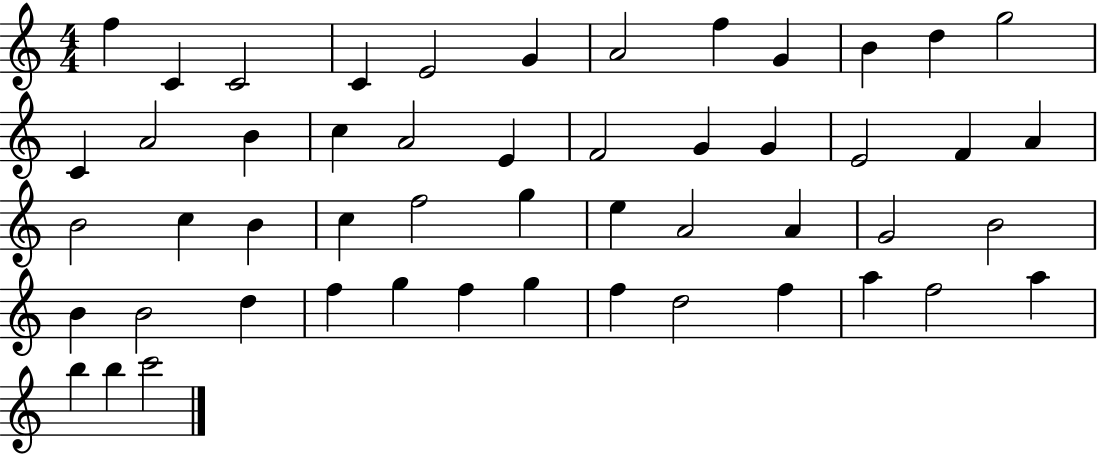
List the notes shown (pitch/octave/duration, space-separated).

F5/q C4/q C4/h C4/q E4/h G4/q A4/h F5/q G4/q B4/q D5/q G5/h C4/q A4/h B4/q C5/q A4/h E4/q F4/h G4/q G4/q E4/h F4/q A4/q B4/h C5/q B4/q C5/q F5/h G5/q E5/q A4/h A4/q G4/h B4/h B4/q B4/h D5/q F5/q G5/q F5/q G5/q F5/q D5/h F5/q A5/q F5/h A5/q B5/q B5/q C6/h